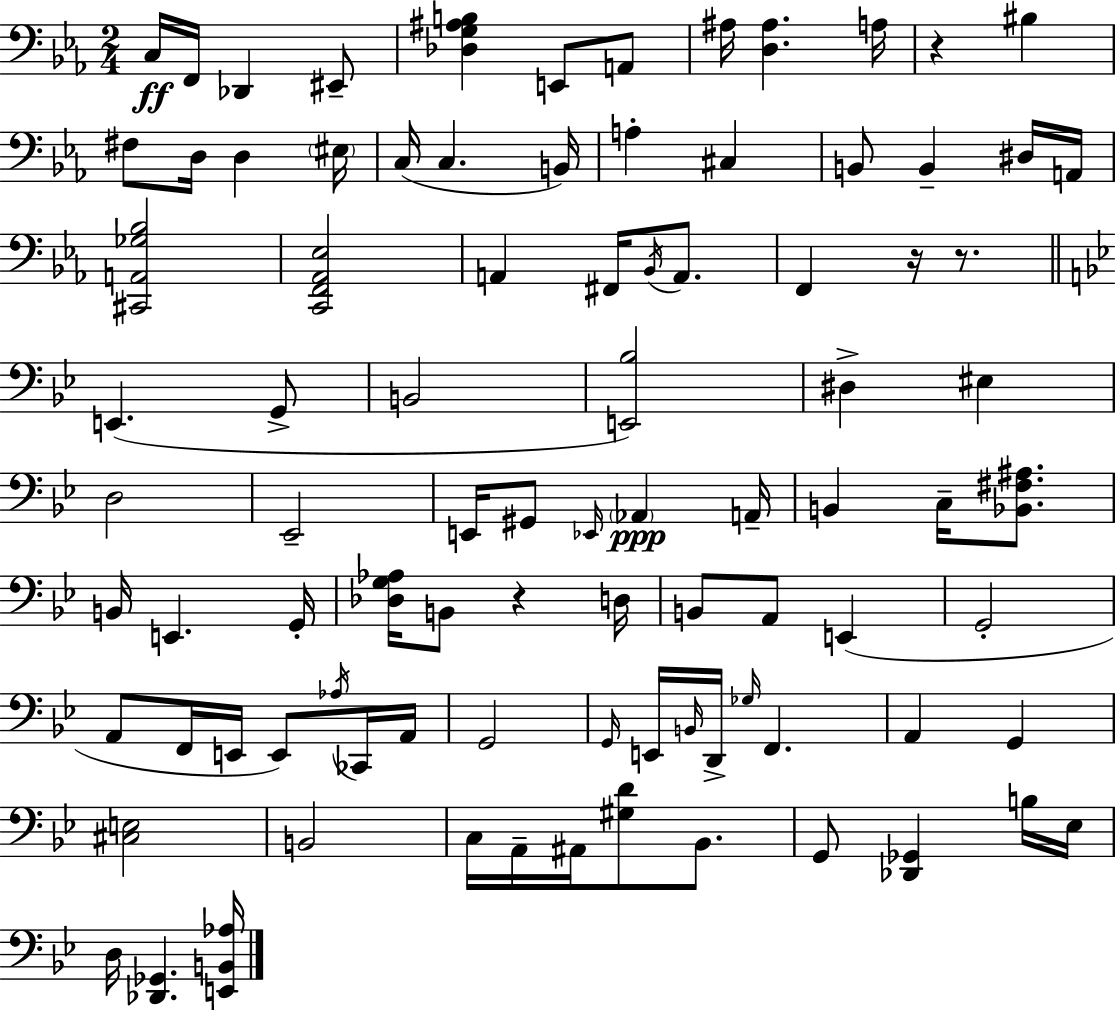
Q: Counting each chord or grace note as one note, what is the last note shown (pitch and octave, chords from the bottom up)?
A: [E2,B2,Ab3]